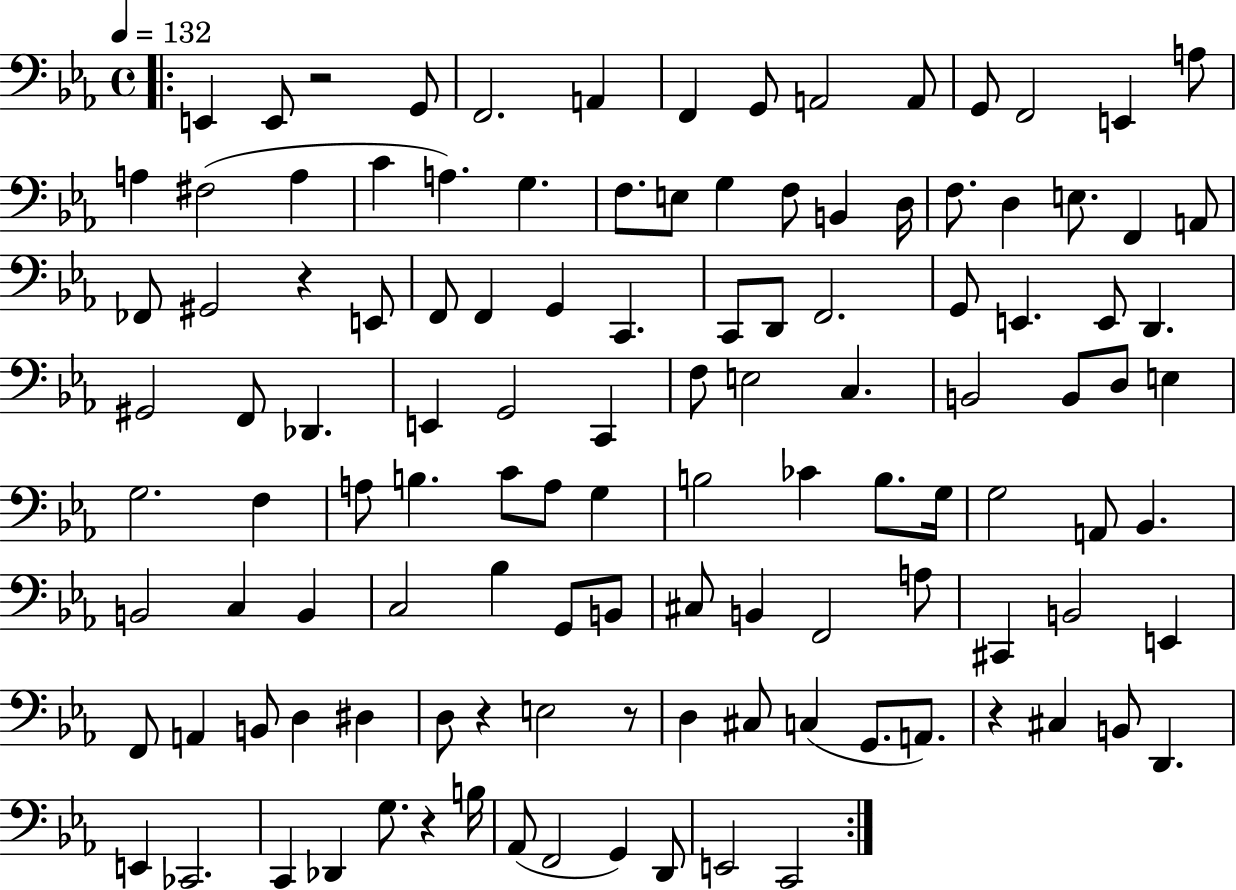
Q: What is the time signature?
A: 4/4